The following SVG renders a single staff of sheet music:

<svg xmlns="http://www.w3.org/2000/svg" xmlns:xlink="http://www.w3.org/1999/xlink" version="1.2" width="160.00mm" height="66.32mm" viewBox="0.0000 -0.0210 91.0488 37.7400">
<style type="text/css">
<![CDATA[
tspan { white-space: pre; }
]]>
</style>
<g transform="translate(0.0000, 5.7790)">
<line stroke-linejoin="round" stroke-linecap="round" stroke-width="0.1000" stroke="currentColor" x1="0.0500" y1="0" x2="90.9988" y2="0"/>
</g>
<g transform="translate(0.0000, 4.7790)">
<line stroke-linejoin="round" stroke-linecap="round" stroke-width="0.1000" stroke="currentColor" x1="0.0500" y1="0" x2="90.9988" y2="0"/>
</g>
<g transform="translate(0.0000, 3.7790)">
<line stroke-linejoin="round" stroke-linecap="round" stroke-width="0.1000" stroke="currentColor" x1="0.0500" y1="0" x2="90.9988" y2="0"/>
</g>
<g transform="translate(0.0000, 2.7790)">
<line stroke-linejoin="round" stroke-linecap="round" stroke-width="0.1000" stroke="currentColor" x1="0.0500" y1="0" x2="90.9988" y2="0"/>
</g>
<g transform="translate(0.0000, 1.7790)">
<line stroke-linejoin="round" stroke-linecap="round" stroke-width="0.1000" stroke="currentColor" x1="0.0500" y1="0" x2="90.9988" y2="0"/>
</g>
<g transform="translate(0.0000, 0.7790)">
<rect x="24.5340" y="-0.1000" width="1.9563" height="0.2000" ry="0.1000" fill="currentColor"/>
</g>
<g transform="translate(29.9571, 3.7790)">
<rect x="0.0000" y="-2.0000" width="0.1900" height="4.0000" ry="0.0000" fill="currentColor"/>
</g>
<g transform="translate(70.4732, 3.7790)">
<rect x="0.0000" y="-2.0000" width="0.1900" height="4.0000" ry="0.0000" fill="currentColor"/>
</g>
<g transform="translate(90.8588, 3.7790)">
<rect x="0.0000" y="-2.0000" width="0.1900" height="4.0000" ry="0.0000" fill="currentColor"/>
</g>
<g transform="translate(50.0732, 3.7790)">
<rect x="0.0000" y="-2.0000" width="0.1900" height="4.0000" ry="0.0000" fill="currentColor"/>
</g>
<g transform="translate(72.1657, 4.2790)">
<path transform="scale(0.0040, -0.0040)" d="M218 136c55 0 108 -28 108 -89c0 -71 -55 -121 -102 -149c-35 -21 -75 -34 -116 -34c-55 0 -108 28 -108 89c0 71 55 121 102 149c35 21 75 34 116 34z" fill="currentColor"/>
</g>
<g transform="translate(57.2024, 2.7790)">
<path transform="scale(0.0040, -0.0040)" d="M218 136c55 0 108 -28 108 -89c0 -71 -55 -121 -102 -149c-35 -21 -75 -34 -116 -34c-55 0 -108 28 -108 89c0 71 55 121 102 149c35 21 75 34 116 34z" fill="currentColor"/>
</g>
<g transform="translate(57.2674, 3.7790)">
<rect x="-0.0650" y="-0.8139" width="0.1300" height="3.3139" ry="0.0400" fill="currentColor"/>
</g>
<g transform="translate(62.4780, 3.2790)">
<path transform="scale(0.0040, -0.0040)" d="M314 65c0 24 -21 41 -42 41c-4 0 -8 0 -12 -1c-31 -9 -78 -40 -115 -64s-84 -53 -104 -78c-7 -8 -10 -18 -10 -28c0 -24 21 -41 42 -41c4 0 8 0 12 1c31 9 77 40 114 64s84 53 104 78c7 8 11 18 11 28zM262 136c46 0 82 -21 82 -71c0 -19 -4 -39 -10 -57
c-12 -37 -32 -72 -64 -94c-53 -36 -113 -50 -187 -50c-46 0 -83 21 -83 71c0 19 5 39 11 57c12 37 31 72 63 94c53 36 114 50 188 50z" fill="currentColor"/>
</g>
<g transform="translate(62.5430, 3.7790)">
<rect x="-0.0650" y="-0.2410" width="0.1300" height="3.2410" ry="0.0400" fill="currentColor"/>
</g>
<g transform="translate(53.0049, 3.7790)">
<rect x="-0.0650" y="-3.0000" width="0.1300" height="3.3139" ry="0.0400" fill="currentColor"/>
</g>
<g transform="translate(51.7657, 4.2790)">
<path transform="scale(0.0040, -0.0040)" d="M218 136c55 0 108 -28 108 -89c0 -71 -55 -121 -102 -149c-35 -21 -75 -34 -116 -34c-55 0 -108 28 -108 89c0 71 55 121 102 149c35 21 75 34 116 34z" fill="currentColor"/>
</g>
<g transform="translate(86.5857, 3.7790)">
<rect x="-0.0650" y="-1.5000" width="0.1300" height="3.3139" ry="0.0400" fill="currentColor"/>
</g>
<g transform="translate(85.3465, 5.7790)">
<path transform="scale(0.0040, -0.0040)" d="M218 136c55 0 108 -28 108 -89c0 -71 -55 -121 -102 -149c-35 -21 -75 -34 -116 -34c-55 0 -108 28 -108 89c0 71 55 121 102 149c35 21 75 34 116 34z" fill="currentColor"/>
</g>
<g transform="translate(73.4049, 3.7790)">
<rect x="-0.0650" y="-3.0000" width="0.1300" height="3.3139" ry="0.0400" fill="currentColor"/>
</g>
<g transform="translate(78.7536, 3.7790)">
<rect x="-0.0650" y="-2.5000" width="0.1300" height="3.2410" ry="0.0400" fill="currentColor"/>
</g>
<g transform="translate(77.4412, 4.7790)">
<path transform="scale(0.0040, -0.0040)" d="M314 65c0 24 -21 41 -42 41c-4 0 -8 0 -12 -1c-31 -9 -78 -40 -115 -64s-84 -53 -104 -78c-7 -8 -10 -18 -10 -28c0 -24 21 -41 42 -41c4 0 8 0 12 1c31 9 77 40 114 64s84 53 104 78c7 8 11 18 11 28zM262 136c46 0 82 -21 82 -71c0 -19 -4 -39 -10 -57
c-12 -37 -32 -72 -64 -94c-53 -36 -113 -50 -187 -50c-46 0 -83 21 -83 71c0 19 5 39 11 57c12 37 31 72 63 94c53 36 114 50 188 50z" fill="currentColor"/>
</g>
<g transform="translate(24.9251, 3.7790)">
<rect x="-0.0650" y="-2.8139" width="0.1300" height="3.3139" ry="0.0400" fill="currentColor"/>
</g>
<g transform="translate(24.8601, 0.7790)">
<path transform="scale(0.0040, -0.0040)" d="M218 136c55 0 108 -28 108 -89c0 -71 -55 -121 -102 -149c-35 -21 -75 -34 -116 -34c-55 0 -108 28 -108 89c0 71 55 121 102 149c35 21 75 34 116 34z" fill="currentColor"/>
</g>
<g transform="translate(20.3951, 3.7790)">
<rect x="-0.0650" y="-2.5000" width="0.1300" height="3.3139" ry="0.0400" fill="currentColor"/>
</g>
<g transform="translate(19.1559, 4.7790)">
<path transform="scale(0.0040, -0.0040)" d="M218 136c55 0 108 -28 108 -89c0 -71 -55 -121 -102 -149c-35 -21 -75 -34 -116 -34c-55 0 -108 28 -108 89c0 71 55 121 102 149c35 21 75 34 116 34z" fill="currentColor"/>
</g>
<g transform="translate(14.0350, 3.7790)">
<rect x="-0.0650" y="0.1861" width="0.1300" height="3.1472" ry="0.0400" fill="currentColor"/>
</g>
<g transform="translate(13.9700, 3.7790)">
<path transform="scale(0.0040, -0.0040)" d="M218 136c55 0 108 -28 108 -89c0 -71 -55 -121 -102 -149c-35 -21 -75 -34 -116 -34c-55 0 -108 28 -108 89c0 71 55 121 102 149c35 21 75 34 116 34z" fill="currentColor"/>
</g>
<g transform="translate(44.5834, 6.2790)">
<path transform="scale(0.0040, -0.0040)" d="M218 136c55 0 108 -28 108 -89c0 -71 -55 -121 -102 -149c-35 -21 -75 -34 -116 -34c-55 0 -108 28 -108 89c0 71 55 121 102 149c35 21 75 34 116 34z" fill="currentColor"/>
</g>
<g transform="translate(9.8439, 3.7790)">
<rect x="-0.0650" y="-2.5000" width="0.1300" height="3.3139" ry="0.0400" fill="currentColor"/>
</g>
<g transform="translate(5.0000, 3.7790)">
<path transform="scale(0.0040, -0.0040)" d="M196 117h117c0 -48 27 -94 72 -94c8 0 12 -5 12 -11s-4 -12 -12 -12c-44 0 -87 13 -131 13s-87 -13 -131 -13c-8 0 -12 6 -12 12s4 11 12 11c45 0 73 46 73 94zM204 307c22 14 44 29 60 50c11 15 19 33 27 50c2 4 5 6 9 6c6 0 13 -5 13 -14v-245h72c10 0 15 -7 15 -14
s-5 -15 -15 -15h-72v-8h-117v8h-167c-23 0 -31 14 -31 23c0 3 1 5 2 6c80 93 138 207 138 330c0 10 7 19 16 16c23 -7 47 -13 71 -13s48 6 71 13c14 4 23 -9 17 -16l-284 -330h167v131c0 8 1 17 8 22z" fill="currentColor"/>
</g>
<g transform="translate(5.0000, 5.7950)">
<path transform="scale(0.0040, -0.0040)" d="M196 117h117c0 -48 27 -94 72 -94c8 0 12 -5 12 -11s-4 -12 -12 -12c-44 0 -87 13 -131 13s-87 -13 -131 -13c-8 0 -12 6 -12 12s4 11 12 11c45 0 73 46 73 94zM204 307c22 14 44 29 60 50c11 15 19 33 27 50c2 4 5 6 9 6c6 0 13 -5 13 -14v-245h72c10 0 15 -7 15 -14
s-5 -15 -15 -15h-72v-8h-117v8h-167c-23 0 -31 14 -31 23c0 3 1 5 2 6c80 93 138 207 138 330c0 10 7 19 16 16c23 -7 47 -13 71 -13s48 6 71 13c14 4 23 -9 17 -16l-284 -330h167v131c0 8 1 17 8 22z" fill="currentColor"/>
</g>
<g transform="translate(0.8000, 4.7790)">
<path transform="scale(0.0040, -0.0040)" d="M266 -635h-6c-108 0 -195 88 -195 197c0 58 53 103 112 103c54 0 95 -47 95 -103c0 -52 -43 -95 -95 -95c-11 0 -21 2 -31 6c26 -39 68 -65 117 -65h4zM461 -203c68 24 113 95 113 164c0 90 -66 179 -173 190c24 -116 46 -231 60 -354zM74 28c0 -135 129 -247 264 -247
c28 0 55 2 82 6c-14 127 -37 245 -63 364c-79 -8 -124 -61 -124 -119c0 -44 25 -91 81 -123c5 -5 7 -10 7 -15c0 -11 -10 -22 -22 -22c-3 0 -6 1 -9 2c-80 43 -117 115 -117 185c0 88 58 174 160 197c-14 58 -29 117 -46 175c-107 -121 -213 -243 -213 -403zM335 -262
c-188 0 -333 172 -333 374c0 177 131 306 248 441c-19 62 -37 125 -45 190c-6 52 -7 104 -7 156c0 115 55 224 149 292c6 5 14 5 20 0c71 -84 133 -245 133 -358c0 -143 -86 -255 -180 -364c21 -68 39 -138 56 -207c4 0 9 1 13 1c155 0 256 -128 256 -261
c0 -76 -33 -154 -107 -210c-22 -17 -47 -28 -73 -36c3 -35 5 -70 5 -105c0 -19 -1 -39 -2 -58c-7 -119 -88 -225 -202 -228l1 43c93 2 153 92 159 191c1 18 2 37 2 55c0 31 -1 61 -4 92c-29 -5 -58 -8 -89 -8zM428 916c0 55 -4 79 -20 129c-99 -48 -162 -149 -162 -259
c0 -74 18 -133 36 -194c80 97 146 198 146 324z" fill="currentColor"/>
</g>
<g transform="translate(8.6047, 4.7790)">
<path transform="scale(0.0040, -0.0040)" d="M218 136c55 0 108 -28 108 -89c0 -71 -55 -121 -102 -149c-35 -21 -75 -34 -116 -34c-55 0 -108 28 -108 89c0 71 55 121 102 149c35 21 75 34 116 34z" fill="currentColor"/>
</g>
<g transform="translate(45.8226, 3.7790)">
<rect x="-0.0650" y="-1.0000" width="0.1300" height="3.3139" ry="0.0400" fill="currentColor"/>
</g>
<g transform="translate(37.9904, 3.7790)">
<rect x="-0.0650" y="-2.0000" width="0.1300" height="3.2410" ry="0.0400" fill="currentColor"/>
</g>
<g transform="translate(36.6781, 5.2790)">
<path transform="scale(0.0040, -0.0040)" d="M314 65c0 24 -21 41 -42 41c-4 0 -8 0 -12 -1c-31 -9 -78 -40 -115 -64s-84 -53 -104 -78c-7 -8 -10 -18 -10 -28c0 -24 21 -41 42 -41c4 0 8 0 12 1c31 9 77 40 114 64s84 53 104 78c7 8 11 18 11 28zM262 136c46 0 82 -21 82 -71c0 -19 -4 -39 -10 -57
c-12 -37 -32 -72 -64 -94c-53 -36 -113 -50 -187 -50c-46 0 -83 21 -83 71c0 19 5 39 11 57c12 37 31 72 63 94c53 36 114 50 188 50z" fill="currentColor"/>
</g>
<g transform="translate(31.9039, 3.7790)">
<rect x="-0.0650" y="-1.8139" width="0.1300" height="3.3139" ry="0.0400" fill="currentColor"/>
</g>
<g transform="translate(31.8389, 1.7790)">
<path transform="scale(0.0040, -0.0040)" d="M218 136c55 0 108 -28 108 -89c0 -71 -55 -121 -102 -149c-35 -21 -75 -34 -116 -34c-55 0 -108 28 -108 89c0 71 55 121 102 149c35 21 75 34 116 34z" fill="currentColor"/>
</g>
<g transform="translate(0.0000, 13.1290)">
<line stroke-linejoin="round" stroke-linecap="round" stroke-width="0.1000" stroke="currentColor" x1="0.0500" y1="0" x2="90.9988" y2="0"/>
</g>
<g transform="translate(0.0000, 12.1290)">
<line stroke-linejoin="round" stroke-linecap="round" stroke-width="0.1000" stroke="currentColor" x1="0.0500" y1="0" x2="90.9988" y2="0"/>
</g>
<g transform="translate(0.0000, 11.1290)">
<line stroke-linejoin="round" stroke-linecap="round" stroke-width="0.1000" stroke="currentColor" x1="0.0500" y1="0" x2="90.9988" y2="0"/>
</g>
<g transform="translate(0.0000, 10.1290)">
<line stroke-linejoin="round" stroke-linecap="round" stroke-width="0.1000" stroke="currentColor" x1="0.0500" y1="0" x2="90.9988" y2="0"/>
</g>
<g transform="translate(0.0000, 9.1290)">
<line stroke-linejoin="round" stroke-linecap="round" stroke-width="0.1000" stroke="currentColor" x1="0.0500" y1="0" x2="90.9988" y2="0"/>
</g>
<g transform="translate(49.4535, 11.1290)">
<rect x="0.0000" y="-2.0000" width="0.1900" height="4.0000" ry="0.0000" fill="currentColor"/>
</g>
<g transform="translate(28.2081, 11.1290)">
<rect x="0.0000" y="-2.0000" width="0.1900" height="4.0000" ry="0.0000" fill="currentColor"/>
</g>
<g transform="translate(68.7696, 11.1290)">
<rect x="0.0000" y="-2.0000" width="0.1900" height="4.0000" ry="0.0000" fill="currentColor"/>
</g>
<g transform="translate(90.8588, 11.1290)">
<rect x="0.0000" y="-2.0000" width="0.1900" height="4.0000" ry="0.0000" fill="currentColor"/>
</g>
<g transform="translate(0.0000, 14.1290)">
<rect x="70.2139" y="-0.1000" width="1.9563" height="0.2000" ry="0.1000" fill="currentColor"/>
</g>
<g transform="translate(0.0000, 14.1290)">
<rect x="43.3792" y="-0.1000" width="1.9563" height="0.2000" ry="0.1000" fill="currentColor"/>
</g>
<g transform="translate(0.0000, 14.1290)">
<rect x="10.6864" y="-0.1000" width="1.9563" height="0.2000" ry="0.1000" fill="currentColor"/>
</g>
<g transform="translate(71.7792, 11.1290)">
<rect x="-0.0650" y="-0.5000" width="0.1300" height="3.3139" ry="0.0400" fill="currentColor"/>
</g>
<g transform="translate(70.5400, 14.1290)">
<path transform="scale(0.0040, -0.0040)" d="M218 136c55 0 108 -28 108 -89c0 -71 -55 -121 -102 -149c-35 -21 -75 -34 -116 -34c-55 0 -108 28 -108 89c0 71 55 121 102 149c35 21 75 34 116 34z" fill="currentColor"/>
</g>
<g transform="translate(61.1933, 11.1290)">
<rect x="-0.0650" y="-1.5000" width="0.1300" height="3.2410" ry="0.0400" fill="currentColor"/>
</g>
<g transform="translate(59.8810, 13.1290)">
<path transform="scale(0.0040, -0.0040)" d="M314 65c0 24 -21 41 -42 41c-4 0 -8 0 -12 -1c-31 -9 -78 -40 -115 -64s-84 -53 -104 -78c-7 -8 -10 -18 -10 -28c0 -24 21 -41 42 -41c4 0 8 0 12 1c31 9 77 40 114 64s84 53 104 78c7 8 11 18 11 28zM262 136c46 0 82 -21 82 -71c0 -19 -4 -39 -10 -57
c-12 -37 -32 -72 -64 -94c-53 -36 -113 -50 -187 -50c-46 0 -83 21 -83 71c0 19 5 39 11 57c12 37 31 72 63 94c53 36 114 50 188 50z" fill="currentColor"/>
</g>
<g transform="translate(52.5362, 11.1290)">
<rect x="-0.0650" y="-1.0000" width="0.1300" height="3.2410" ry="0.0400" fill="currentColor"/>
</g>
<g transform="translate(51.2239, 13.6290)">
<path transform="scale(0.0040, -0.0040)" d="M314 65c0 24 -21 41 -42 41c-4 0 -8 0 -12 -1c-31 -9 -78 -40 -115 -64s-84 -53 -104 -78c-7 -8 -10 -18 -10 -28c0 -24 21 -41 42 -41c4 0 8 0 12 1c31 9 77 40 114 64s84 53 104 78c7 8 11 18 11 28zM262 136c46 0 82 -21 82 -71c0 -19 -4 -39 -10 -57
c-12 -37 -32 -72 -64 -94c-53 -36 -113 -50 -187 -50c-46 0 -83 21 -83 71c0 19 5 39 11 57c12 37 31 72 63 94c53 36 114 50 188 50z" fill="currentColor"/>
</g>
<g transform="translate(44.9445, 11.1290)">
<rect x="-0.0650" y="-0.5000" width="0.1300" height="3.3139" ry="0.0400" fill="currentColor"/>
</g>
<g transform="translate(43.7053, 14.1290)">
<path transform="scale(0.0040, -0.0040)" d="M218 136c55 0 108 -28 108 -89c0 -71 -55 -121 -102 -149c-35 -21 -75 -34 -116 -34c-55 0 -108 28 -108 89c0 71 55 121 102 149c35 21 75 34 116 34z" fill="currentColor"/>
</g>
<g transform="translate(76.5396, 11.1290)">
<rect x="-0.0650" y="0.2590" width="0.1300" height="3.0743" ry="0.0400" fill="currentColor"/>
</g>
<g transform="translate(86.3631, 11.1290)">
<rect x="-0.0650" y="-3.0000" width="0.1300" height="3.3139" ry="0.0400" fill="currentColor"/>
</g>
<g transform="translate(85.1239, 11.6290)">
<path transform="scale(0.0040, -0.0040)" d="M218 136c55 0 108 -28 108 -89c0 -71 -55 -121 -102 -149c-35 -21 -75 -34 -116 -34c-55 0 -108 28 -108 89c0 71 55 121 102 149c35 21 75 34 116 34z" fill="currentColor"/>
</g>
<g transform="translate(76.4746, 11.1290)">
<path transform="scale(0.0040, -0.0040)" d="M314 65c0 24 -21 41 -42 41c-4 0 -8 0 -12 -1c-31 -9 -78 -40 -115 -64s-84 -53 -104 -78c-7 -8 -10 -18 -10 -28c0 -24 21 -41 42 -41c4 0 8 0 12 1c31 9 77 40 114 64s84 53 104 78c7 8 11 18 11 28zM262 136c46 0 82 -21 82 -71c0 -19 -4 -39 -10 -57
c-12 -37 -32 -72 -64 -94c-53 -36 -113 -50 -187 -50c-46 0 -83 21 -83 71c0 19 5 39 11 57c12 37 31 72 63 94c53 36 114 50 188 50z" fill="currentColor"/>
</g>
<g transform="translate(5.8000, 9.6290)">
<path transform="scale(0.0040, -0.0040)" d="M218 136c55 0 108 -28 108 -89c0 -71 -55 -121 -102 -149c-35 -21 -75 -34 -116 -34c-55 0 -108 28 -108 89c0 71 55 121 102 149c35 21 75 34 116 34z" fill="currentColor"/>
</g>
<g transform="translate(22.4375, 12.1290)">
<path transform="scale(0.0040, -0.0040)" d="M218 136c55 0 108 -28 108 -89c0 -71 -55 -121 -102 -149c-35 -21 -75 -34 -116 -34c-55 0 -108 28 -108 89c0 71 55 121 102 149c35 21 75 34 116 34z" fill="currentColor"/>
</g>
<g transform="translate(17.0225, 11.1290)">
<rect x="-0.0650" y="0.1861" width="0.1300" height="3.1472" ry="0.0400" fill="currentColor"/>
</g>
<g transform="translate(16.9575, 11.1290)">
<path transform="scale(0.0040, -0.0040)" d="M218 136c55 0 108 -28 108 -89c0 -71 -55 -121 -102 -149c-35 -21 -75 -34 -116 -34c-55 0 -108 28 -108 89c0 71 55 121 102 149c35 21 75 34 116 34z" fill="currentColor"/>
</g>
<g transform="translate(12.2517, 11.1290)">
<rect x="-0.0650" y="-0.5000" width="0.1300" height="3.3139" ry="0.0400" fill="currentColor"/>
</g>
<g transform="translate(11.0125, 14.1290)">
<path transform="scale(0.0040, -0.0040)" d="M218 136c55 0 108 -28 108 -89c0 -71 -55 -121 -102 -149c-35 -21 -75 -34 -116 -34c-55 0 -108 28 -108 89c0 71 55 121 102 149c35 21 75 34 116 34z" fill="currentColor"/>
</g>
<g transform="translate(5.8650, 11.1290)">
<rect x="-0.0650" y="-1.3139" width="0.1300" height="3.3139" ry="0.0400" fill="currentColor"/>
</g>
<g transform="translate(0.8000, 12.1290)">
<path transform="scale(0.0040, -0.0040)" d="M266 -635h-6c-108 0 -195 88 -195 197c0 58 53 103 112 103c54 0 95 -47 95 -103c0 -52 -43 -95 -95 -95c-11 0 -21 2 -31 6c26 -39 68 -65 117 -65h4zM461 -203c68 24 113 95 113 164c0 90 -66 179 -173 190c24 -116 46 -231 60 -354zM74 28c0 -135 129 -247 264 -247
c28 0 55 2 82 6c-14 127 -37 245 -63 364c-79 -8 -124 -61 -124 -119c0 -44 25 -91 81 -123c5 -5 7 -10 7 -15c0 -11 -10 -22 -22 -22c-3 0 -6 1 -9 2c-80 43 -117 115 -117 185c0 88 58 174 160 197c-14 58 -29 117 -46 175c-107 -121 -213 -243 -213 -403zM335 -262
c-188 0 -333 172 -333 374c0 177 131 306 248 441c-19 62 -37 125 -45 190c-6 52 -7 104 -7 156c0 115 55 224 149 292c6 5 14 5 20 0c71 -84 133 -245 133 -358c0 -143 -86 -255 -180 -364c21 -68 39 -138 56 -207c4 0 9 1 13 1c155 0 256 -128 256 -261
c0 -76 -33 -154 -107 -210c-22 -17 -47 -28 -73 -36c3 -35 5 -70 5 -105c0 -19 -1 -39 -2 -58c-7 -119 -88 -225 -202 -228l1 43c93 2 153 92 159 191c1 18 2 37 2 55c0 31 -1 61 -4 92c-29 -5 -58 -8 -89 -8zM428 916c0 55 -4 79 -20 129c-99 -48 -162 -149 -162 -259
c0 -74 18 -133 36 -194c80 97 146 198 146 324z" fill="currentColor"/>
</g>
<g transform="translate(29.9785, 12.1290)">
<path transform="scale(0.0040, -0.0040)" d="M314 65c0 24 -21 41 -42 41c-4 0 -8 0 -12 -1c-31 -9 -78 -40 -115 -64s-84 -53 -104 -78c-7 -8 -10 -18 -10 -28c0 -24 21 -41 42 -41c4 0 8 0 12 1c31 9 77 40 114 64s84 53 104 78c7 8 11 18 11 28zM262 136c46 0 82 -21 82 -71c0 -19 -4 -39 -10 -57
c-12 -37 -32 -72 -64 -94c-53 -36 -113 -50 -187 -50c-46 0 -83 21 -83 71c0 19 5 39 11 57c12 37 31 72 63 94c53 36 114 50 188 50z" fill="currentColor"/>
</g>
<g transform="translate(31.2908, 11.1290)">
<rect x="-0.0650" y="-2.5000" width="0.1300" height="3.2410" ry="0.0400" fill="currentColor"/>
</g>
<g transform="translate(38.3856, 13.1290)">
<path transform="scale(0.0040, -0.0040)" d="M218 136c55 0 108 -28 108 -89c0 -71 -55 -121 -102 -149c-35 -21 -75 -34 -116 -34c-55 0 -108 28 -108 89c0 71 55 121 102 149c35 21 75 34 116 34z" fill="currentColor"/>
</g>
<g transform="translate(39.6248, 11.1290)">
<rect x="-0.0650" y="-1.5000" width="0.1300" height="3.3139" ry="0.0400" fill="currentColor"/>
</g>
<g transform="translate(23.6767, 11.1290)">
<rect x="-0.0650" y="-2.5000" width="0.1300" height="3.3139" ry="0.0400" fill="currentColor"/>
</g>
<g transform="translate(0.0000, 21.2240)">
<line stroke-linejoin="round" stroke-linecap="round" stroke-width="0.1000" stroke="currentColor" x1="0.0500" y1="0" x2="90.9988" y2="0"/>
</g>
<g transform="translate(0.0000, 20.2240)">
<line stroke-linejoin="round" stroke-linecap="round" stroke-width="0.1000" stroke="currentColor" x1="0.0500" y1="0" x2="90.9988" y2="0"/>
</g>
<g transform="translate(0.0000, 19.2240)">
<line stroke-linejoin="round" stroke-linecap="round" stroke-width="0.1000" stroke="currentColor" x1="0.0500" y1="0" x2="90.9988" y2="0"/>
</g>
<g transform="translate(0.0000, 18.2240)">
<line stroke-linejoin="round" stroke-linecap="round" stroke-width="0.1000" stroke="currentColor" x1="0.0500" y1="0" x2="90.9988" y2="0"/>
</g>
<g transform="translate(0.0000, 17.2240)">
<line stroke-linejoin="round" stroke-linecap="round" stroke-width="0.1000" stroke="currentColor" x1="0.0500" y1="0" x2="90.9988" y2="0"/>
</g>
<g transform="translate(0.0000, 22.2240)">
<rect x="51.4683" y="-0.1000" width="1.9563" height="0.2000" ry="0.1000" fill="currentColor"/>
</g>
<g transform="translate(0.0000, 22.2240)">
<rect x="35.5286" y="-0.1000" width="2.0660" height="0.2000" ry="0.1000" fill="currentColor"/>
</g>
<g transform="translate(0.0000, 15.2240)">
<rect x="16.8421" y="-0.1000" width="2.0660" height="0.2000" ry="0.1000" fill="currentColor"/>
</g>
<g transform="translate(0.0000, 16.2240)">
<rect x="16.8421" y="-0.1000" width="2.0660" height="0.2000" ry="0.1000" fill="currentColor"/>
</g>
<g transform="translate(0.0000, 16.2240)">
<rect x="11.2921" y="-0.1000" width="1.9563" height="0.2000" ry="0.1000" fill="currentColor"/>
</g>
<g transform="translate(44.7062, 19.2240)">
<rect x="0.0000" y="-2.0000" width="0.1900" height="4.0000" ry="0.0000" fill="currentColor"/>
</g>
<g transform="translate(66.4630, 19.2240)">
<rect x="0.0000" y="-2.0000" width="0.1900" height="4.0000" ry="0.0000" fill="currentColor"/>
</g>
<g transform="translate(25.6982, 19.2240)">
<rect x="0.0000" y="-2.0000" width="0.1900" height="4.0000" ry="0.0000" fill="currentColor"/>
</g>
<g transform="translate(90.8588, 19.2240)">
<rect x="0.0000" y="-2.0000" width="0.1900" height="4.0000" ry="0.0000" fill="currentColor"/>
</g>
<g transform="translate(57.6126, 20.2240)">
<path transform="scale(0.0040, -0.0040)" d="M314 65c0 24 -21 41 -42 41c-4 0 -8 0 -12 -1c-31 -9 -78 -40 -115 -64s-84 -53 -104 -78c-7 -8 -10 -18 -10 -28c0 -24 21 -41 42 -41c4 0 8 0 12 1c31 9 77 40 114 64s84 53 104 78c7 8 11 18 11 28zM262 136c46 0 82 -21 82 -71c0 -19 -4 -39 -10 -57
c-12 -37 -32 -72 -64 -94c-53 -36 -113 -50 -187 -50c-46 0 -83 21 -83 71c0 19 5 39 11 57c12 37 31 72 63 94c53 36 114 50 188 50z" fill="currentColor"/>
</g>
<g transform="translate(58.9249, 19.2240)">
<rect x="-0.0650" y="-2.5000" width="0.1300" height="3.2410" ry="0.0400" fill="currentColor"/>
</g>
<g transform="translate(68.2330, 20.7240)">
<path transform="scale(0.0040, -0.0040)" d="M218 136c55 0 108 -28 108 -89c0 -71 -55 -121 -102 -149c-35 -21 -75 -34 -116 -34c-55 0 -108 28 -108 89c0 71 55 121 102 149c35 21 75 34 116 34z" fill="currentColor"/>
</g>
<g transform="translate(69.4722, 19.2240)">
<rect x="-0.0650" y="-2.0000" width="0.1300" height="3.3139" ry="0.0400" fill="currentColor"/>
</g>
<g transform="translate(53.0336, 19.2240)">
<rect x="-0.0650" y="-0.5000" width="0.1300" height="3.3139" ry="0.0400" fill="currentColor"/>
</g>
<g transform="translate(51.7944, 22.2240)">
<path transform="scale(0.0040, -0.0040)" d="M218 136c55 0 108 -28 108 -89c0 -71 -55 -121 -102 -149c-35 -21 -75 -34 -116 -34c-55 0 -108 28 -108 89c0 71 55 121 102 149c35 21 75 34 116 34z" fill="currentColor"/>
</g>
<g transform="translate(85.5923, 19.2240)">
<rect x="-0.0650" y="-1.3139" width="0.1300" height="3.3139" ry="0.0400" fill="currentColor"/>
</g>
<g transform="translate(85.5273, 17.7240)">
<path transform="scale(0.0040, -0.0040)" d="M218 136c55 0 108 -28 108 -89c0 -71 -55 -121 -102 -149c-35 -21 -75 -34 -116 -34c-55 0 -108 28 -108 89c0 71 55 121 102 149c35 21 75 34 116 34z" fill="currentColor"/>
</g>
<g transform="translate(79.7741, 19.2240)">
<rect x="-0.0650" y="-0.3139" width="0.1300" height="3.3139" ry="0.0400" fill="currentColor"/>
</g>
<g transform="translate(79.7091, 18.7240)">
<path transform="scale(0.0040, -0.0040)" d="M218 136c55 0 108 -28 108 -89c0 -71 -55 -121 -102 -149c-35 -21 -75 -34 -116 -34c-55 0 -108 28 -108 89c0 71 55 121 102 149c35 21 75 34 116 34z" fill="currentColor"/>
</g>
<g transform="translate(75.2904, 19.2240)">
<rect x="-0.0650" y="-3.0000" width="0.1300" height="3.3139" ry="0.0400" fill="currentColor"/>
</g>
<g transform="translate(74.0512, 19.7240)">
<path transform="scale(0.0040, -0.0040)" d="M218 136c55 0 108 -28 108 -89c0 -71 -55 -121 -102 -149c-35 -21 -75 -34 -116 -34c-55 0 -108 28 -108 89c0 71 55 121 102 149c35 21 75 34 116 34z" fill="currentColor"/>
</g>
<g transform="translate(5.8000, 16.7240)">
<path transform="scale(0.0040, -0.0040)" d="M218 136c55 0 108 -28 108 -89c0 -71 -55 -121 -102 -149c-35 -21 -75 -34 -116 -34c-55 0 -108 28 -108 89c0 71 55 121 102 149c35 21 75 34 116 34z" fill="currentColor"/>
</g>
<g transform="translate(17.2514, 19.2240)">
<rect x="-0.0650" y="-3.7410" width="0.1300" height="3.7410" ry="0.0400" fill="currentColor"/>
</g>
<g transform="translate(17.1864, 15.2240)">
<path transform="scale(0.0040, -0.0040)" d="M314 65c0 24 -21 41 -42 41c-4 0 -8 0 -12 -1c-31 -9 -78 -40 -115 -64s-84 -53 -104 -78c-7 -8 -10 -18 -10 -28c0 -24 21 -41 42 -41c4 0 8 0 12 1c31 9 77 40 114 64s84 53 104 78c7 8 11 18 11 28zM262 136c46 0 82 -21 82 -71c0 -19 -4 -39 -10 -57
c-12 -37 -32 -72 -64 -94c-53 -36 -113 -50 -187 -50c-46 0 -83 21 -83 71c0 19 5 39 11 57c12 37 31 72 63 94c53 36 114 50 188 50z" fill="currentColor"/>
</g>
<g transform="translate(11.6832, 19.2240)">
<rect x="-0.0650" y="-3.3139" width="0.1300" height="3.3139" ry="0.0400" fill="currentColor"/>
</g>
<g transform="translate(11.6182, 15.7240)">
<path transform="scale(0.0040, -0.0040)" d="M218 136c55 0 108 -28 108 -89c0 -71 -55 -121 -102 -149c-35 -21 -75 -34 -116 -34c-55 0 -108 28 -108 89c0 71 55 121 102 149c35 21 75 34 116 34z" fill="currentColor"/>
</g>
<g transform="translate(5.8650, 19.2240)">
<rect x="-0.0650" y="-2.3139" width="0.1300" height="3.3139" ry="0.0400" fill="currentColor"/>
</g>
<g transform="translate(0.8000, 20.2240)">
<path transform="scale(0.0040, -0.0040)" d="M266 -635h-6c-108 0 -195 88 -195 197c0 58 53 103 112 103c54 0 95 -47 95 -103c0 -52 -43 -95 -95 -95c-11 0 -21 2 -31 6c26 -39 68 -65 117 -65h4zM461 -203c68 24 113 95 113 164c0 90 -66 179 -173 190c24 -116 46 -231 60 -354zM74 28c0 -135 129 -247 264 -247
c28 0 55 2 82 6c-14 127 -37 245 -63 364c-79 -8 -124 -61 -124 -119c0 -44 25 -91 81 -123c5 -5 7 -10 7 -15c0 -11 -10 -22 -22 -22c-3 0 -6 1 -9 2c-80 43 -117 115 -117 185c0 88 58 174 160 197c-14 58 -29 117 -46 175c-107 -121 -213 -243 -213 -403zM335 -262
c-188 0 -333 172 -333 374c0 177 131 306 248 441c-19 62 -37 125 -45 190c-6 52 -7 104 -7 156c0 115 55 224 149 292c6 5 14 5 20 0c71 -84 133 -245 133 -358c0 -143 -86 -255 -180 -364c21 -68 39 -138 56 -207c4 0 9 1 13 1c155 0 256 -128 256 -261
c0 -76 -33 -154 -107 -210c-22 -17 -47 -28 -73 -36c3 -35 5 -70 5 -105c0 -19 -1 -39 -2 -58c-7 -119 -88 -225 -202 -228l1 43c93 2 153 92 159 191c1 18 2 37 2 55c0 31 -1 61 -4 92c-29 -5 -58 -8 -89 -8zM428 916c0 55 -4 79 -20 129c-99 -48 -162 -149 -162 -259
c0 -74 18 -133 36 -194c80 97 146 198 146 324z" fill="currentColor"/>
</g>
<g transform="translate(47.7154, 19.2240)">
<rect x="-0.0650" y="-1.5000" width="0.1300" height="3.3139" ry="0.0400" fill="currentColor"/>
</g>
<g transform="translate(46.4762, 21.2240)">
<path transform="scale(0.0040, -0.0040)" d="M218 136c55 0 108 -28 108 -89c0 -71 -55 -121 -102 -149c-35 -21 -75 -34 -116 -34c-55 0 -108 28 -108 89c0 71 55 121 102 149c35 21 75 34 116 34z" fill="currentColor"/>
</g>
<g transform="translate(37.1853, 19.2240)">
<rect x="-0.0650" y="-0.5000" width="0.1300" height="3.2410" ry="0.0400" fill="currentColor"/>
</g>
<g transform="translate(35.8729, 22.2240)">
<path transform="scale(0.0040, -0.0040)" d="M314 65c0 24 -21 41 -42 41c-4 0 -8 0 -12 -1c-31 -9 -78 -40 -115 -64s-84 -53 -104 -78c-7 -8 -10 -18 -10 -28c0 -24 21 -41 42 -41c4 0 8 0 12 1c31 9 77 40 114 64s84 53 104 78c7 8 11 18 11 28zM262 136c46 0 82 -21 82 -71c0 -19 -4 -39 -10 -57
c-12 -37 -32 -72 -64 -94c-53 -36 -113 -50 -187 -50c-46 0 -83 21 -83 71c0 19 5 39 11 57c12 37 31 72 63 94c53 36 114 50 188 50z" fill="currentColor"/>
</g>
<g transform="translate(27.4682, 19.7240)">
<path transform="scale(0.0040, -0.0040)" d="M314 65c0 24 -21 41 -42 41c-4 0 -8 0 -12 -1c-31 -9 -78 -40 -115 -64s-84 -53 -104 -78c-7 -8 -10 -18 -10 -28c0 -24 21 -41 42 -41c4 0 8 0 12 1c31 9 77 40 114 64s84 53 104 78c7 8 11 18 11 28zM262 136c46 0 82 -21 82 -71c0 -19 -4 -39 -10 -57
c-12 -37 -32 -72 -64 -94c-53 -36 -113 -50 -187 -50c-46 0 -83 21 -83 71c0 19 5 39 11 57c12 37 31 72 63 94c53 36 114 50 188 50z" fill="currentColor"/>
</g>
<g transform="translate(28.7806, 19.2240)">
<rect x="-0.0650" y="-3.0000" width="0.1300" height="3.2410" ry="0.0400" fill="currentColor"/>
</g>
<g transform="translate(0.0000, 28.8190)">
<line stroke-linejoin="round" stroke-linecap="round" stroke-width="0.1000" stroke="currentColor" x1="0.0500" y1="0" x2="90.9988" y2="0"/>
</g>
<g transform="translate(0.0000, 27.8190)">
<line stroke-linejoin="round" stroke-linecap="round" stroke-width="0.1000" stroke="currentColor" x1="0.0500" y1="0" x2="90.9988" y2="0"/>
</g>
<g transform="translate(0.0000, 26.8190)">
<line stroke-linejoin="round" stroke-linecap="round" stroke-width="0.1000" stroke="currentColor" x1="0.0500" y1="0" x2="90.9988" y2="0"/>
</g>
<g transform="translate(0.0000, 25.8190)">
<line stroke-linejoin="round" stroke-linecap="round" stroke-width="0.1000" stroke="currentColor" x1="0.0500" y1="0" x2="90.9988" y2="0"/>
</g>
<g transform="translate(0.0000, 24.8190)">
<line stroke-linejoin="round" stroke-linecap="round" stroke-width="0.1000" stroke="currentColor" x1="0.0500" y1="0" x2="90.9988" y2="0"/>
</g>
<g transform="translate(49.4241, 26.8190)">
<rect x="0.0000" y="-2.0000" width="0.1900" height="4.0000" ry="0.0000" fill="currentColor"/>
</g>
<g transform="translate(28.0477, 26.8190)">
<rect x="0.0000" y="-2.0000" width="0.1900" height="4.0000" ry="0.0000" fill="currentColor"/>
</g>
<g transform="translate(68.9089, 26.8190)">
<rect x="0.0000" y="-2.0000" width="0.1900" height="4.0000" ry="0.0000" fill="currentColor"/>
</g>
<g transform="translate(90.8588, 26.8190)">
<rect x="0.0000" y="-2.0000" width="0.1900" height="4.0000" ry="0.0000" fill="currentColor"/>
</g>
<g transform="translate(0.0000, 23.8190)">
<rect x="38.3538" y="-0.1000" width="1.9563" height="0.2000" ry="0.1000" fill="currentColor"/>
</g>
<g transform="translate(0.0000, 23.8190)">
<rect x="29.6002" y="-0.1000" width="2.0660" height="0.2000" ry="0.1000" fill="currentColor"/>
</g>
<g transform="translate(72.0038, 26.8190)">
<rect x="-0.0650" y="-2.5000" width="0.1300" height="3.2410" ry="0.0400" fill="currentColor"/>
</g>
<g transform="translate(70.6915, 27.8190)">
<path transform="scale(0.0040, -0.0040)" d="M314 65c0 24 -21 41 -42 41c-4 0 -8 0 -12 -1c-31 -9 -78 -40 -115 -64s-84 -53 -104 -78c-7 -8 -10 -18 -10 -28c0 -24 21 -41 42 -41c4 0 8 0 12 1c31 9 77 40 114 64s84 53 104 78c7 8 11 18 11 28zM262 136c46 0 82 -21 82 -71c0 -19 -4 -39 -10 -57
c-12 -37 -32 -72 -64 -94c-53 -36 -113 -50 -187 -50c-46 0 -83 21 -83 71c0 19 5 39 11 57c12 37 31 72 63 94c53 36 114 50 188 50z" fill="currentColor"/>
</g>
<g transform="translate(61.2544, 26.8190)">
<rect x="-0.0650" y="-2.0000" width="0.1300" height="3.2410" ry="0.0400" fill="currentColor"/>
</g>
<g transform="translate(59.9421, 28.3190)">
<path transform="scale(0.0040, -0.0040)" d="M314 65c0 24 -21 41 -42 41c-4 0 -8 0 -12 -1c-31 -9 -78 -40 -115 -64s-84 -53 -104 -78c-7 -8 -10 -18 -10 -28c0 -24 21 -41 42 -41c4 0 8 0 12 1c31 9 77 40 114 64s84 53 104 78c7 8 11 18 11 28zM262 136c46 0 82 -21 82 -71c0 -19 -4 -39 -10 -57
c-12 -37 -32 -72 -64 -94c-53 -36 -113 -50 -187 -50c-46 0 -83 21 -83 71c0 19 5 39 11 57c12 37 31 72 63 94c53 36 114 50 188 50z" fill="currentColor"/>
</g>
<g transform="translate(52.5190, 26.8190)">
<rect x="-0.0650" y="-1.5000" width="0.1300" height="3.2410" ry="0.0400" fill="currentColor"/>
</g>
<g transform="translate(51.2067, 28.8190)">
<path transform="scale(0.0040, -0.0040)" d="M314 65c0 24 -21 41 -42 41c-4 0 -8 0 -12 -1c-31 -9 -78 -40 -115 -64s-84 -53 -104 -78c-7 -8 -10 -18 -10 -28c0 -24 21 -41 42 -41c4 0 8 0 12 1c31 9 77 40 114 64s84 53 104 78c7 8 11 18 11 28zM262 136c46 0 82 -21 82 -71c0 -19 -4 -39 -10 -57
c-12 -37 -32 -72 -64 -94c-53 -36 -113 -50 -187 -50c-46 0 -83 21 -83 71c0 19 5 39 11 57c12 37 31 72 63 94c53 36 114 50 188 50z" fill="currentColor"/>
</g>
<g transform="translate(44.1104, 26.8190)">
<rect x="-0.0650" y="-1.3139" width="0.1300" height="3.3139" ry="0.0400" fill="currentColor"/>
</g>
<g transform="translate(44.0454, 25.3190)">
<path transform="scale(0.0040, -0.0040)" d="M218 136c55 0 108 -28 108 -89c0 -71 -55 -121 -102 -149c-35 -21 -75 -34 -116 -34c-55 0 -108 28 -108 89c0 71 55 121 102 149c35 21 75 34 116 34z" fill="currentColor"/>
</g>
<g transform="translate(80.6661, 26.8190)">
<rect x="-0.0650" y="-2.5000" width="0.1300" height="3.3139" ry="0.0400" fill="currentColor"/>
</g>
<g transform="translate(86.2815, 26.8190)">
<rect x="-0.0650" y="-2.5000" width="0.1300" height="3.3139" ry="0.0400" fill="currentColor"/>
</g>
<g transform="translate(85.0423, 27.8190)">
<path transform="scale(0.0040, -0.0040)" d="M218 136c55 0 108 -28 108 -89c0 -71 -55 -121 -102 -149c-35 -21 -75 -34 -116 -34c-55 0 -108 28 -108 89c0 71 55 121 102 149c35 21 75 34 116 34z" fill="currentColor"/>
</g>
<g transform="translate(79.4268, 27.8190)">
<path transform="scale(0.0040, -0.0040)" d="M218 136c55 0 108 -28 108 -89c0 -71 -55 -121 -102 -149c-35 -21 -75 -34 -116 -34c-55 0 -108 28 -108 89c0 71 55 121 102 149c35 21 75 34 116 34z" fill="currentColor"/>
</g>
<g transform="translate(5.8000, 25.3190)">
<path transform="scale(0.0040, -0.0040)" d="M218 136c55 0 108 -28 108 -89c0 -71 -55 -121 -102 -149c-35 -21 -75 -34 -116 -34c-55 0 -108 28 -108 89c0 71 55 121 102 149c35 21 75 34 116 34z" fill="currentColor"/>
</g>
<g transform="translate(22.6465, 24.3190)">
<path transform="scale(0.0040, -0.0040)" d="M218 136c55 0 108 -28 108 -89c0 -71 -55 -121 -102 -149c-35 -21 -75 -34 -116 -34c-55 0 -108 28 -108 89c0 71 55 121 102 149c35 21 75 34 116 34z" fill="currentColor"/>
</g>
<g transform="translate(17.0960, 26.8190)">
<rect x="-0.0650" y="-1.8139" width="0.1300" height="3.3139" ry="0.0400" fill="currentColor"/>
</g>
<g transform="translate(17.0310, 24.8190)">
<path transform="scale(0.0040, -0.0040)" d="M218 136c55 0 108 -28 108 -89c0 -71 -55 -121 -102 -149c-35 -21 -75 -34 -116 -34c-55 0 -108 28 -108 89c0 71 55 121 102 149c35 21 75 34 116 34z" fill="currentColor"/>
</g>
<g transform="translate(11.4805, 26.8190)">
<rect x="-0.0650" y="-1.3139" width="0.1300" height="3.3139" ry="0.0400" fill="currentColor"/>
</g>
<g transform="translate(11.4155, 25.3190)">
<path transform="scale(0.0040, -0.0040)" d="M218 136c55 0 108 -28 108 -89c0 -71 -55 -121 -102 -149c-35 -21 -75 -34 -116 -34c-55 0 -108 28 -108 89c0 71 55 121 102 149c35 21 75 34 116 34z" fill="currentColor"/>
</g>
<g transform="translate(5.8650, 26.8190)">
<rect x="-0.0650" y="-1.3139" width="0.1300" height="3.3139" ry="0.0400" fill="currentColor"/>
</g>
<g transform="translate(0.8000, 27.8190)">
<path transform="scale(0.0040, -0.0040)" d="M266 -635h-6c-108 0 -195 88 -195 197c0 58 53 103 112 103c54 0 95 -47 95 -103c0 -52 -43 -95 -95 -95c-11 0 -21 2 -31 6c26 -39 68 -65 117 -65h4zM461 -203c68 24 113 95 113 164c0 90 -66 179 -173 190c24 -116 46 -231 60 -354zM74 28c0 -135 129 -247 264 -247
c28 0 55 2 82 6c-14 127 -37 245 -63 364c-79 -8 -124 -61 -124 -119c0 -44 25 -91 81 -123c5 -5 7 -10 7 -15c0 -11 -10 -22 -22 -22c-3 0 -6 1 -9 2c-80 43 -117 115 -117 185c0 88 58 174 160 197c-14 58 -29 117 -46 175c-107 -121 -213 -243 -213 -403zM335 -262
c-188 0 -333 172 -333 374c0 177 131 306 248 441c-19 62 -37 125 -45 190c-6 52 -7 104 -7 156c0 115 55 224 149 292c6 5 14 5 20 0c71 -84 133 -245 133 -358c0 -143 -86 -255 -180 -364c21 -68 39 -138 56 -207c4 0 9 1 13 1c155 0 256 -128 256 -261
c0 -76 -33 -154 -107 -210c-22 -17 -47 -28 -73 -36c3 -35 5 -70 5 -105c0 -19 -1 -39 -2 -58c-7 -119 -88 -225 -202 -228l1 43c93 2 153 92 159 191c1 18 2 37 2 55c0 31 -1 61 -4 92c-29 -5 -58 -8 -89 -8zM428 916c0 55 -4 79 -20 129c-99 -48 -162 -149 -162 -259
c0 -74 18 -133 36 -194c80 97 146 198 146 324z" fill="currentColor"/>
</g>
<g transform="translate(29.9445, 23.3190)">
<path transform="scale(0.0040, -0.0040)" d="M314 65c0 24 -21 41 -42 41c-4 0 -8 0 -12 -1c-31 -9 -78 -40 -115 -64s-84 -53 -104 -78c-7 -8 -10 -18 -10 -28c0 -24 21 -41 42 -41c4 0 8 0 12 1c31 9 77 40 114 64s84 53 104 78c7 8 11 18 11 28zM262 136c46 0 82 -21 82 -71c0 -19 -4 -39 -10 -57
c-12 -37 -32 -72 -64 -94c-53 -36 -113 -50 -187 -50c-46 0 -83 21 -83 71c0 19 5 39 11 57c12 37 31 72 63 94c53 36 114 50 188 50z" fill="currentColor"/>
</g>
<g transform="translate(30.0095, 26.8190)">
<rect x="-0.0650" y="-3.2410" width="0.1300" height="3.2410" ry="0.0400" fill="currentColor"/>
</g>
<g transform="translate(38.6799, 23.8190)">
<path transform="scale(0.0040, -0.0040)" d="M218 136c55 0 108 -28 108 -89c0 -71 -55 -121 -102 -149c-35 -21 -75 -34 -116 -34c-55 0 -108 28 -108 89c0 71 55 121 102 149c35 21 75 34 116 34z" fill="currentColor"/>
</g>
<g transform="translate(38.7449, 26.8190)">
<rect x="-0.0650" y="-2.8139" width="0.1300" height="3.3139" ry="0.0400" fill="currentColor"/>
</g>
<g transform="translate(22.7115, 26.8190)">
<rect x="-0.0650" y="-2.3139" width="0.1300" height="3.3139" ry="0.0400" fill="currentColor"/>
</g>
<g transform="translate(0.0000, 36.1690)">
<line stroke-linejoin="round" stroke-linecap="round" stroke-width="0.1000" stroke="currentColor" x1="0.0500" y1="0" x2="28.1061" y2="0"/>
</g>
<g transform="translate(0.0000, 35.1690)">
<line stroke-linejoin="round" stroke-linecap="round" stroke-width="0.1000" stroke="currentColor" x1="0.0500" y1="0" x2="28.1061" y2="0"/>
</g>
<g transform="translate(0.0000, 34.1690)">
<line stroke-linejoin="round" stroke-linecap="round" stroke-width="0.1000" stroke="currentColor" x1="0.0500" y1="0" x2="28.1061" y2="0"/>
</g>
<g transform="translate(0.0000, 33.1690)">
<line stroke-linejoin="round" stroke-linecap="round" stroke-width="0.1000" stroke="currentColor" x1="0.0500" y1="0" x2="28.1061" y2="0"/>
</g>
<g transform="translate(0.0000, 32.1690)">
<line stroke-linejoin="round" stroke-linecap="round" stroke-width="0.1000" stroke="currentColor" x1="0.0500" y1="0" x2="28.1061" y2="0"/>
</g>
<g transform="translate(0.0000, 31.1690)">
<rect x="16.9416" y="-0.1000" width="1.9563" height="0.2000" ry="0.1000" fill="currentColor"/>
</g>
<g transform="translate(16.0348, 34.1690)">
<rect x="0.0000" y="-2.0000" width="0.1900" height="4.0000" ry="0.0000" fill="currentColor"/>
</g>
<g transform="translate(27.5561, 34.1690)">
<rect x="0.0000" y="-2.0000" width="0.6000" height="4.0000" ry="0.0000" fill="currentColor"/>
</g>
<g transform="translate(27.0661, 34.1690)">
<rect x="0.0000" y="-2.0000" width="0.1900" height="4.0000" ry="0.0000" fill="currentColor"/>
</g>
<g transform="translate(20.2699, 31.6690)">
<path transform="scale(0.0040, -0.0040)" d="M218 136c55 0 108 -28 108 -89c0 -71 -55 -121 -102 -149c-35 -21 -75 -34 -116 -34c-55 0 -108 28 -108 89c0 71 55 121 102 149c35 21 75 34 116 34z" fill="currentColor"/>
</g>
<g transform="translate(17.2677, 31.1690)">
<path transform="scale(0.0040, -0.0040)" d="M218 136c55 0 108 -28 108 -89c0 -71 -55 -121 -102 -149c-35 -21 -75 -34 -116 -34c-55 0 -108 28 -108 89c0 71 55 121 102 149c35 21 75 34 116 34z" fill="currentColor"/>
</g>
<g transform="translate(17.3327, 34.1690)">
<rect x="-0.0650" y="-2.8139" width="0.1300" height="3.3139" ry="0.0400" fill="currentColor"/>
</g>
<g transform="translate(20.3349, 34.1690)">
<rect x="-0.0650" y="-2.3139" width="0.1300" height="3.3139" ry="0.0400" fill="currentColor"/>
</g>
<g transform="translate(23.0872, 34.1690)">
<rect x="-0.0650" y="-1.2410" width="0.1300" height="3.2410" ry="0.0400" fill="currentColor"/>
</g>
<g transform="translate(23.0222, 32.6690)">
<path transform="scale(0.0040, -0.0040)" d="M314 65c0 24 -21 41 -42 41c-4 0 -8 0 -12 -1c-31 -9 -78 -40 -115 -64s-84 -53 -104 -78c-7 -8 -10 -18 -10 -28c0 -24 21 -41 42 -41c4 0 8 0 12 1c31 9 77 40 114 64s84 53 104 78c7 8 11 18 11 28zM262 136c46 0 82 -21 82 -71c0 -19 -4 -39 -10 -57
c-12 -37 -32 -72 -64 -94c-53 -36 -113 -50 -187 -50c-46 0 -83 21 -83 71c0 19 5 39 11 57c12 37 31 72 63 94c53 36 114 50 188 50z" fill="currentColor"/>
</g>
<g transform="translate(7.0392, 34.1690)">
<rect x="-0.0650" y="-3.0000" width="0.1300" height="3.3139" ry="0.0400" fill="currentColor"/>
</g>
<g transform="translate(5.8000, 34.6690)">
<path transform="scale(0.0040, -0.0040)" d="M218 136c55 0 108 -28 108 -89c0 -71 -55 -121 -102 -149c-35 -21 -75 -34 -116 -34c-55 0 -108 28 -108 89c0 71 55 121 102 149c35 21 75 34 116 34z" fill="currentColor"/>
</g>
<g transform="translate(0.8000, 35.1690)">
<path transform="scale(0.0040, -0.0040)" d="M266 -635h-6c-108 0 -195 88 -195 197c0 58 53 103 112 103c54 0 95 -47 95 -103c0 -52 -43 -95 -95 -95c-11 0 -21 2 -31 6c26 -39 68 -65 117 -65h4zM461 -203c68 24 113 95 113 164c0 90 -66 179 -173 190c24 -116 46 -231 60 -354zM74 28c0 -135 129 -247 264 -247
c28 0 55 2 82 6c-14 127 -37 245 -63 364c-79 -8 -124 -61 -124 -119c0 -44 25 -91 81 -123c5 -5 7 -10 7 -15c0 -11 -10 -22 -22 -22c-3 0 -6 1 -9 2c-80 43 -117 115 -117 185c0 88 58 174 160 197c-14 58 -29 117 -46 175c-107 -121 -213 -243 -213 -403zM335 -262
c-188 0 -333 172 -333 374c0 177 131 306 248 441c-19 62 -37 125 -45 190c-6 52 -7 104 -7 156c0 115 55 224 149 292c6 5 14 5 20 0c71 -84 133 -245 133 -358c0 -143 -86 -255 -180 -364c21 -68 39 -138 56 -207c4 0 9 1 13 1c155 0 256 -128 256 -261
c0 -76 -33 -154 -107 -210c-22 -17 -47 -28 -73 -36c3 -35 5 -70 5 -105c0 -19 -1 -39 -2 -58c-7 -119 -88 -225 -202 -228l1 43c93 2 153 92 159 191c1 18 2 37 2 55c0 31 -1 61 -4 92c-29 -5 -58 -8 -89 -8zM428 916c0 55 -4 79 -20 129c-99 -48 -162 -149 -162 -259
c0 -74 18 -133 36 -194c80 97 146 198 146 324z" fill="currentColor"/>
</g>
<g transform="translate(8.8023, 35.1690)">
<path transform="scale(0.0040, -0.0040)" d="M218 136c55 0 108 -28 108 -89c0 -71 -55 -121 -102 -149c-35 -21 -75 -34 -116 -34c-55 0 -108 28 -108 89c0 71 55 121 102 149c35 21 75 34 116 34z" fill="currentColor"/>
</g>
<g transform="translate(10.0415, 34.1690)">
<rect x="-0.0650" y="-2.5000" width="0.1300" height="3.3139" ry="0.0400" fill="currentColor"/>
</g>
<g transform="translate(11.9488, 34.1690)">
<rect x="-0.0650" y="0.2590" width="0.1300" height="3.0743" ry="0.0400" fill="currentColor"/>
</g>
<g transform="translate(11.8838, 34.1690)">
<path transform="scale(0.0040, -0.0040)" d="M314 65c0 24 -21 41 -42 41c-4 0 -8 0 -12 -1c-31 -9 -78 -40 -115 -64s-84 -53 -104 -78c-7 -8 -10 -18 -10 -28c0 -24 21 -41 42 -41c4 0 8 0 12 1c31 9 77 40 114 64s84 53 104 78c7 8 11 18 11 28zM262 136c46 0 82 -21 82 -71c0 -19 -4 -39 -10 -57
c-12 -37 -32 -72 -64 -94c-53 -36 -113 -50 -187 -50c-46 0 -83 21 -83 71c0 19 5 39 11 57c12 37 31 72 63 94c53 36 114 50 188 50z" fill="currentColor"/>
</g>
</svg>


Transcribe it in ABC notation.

X:1
T:
M:4/4
L:1/8
K:C
G2 B2 G2 a2 | f2 F4 D2 | A2 d2 c4 | A2 G4 E2 |
e2 C2 B2 G2 | G4 E2 C2 | D4 E4 | C2 B4 A2 |
g2 b2 c'4 | A4 C4 | E2 C2 G4 | F2 A2 c2 e2 |
e2 e2 f2 g2 | b4 a2 e2 | E4 F4 | G4 G2 G2 |
A2 G2 B4 | a2 g2 e4 |]